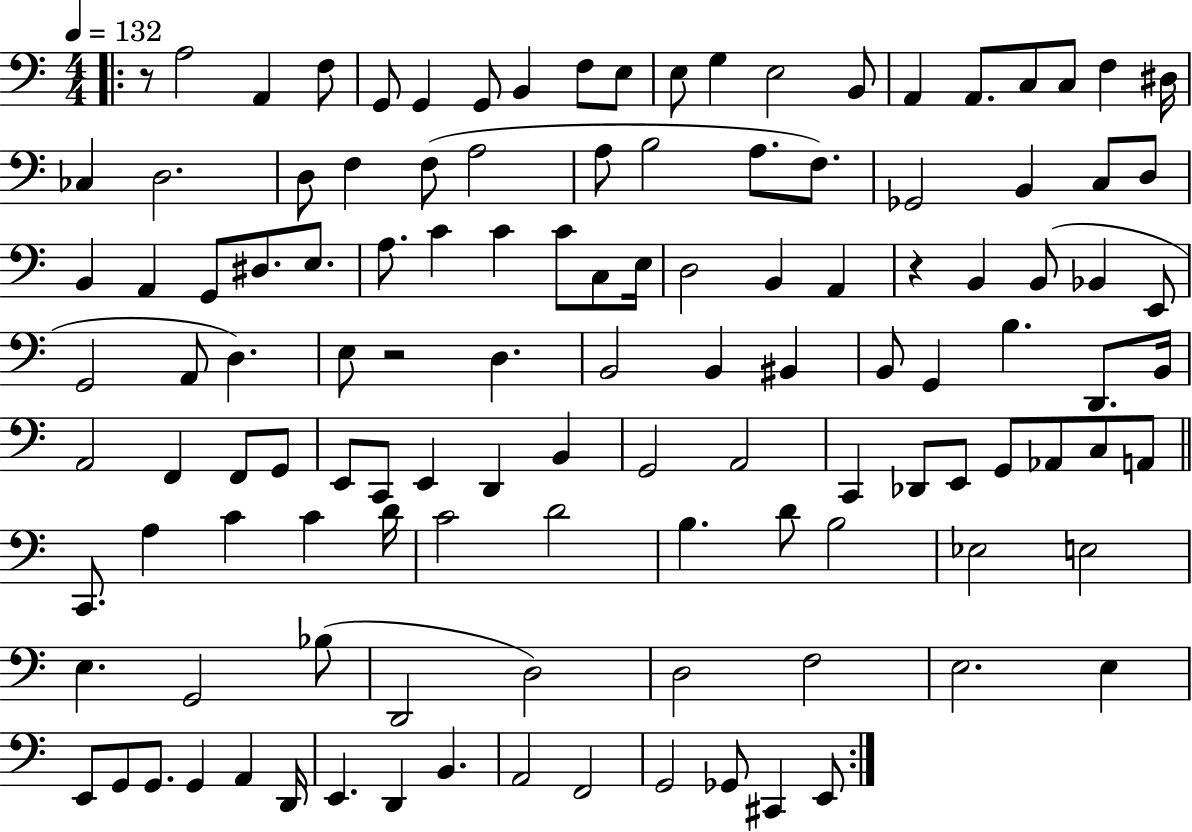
R/e A3/h A2/q F3/e G2/e G2/q G2/e B2/q F3/e E3/e E3/e G3/q E3/h B2/e A2/q A2/e. C3/e C3/e F3/q D#3/s Cb3/q D3/h. D3/e F3/q F3/e A3/h A3/e B3/h A3/e. F3/e. Gb2/h B2/q C3/e D3/e B2/q A2/q G2/e D#3/e. E3/e. A3/e. C4/q C4/q C4/e C3/e E3/s D3/h B2/q A2/q R/q B2/q B2/e Bb2/q E2/e G2/h A2/e D3/q. E3/e R/h D3/q. B2/h B2/q B#2/q B2/e G2/q B3/q. D2/e. B2/s A2/h F2/q F2/e G2/e E2/e C2/e E2/q D2/q B2/q G2/h A2/h C2/q Db2/e E2/e G2/e Ab2/e C3/e A2/e C2/e. A3/q C4/q C4/q D4/s C4/h D4/h B3/q. D4/e B3/h Eb3/h E3/h E3/q. G2/h Bb3/e D2/h D3/h D3/h F3/h E3/h. E3/q E2/e G2/e G2/e. G2/q A2/q D2/s E2/q. D2/q B2/q. A2/h F2/h G2/h Gb2/e C#2/q E2/e